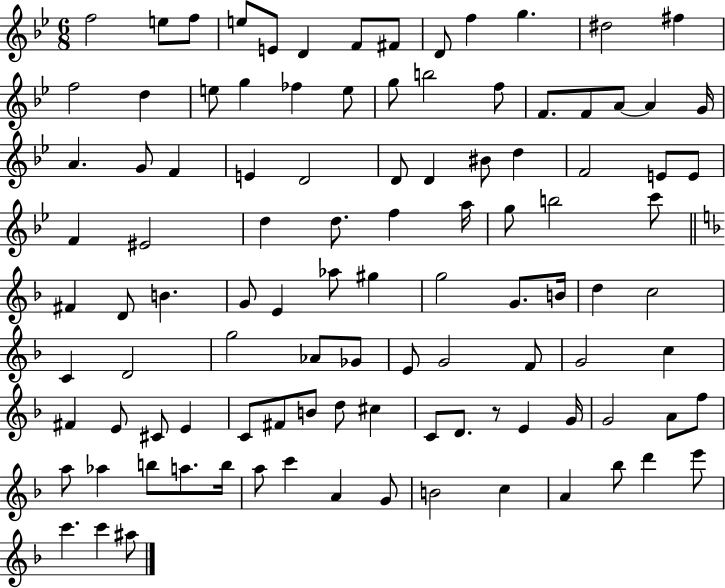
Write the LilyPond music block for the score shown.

{
  \clef treble
  \numericTimeSignature
  \time 6/8
  \key bes \major
  f''2 e''8 f''8 | e''8 e'8 d'4 f'8 fis'8 | d'8 f''4 g''4. | dis''2 fis''4 | \break f''2 d''4 | e''8 g''4 fes''4 e''8 | g''8 b''2 f''8 | f'8. f'8 a'8~ a'4 g'16 | \break a'4. g'8 f'4 | e'4 d'2 | d'8 d'4 bis'8 d''4 | f'2 e'8 e'8 | \break f'4 eis'2 | d''4 d''8. f''4 a''16 | g''8 b''2 c'''8 | \bar "||" \break \key f \major fis'4 d'8 b'4. | g'8 e'4 aes''8 gis''4 | g''2 g'8. b'16 | d''4 c''2 | \break c'4 d'2 | g''2 aes'8 ges'8 | e'8 g'2 f'8 | g'2 c''4 | \break fis'4 e'8 cis'8 e'4 | c'8 fis'8 b'8 d''8 cis''4 | c'8 d'8. r8 e'4 g'16 | g'2 a'8 f''8 | \break a''8 aes''4 b''8 a''8. b''16 | a''8 c'''4 a'4 g'8 | b'2 c''4 | a'4 bes''8 d'''4 e'''8 | \break c'''4. c'''4 ais''8 | \bar "|."
}